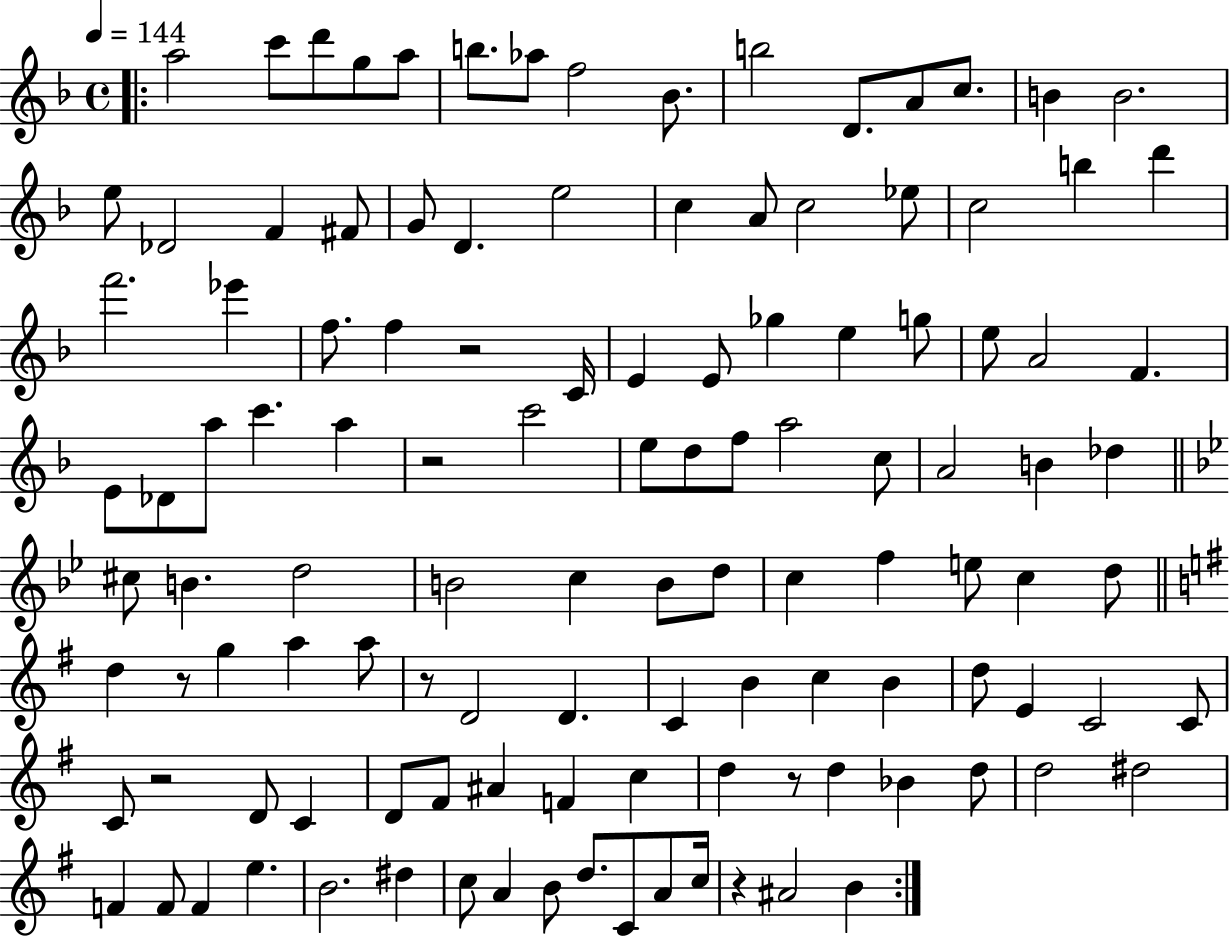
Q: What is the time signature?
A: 4/4